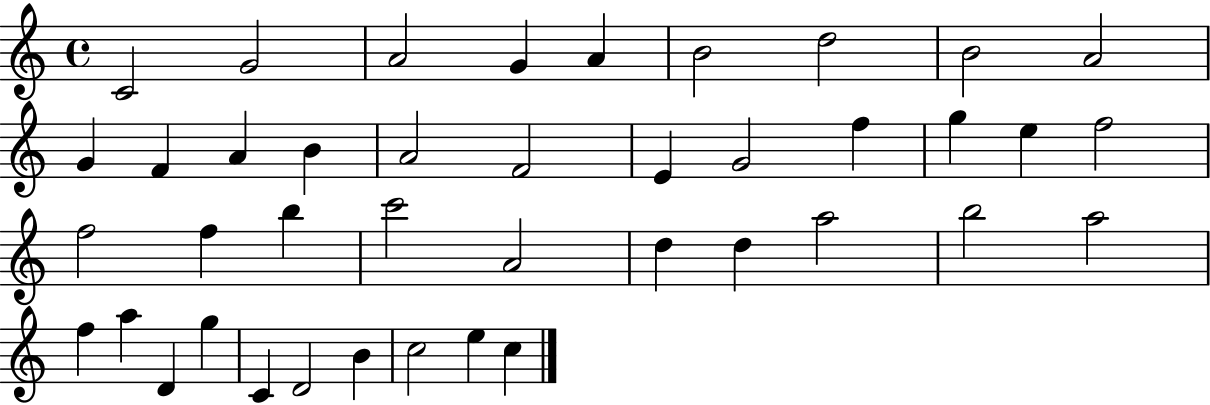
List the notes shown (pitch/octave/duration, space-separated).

C4/h G4/h A4/h G4/q A4/q B4/h D5/h B4/h A4/h G4/q F4/q A4/q B4/q A4/h F4/h E4/q G4/h F5/q G5/q E5/q F5/h F5/h F5/q B5/q C6/h A4/h D5/q D5/q A5/h B5/h A5/h F5/q A5/q D4/q G5/q C4/q D4/h B4/q C5/h E5/q C5/q